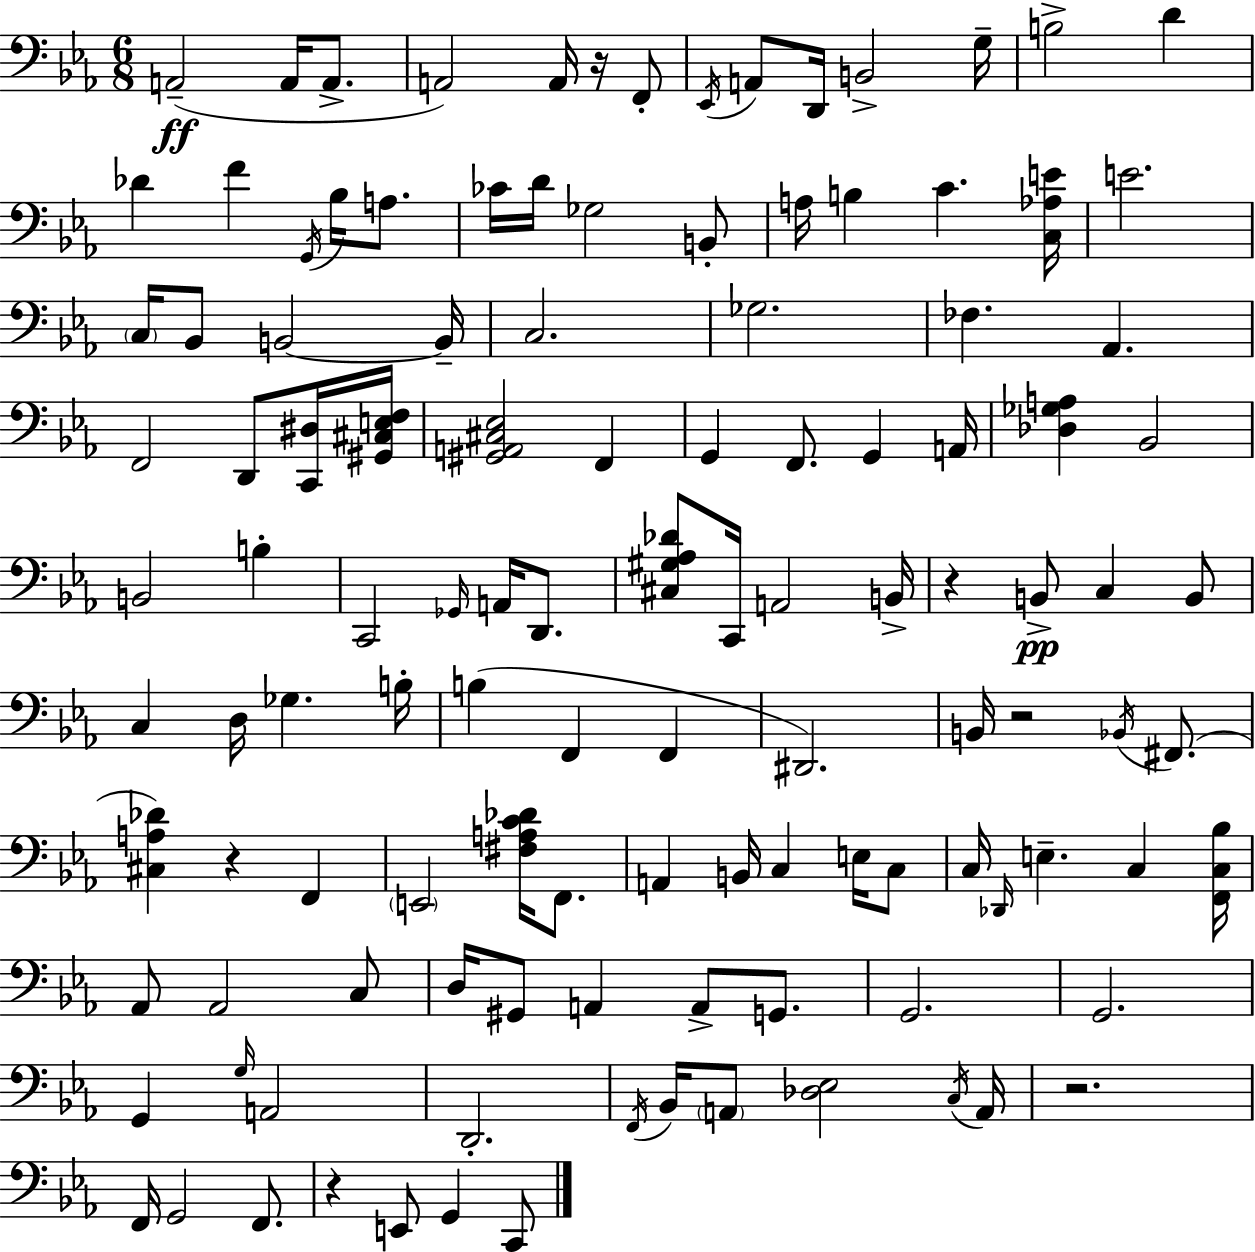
A2/h A2/s A2/e. A2/h A2/s R/s F2/e {Eb2/s} A2/e D2/s B2/h G3/s B3/h D4/q Db4/q F4/q {G2/s} Bb3/s A3/e. Cb4/s D4/s Gb3/h B2/e A3/s B3/q C4/q. [C3,Ab3,E4]/s E4/h. C3/s Bb2/e B2/h B2/s C3/h. Gb3/h. Fb3/q. Ab2/q. F2/h D2/e [C2,D#3]/s [G#2,C#3,E3,F3]/s [G#2,A2,C#3,Eb3]/h F2/q G2/q F2/e. G2/q A2/s [Db3,Gb3,A3]/q Bb2/h B2/h B3/q C2/h {Gb2/s} A2/s D2/e. [C#3,G#3,Ab3,Db4]/e C2/s A2/h B2/s R/q B2/e C3/q B2/e C3/q D3/s Gb3/q. B3/s B3/q F2/q F2/q D#2/h. B2/s R/h {Bb2/s} F#2/e. [C#3,A3,Db4]/q R/q F2/q E2/h [F#3,A3,C4,Db4]/s F2/e. A2/q B2/s C3/q E3/s C3/e C3/s {Db2/s} E3/q. C3/q [F2,C3,Bb3]/s Ab2/e Ab2/h C3/e D3/s G#2/e A2/q A2/e G2/e. G2/h. G2/h. G2/q {G3/s} A2/h D2/h. {F2/s} Bb2/s A2/e [Db3,Eb3]/h {C3/s} A2/s R/h. F2/s G2/h F2/e. R/q E2/e G2/q C2/e